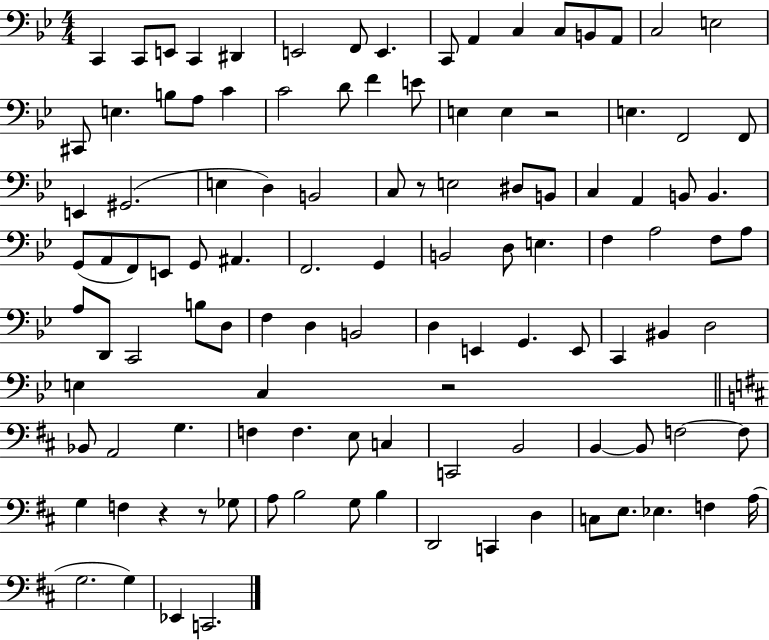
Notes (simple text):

C2/q C2/e E2/e C2/q D#2/q E2/h F2/e E2/q. C2/e A2/q C3/q C3/e B2/e A2/e C3/h E3/h C#2/e E3/q. B3/e A3/e C4/q C4/h D4/e F4/q E4/e E3/q E3/q R/h E3/q. F2/h F2/e E2/q G#2/h. E3/q D3/q B2/h C3/e R/e E3/h D#3/e B2/e C3/q A2/q B2/e B2/q. G2/e A2/e F2/e E2/e G2/e A#2/q. F2/h. G2/q B2/h D3/e E3/q. F3/q A3/h F3/e A3/e A3/e D2/e C2/h B3/e D3/e F3/q D3/q B2/h D3/q E2/q G2/q. E2/e C2/q B#2/q D3/h E3/q C3/q R/h Bb2/e A2/h G3/q. F3/q F3/q. E3/e C3/q C2/h B2/h B2/q B2/e F3/h F3/e G3/q F3/q R/q R/e Gb3/e A3/e B3/h G3/e B3/q D2/h C2/q D3/q C3/e E3/e. Eb3/q. F3/q A3/s G3/h. G3/q Eb2/q C2/h.